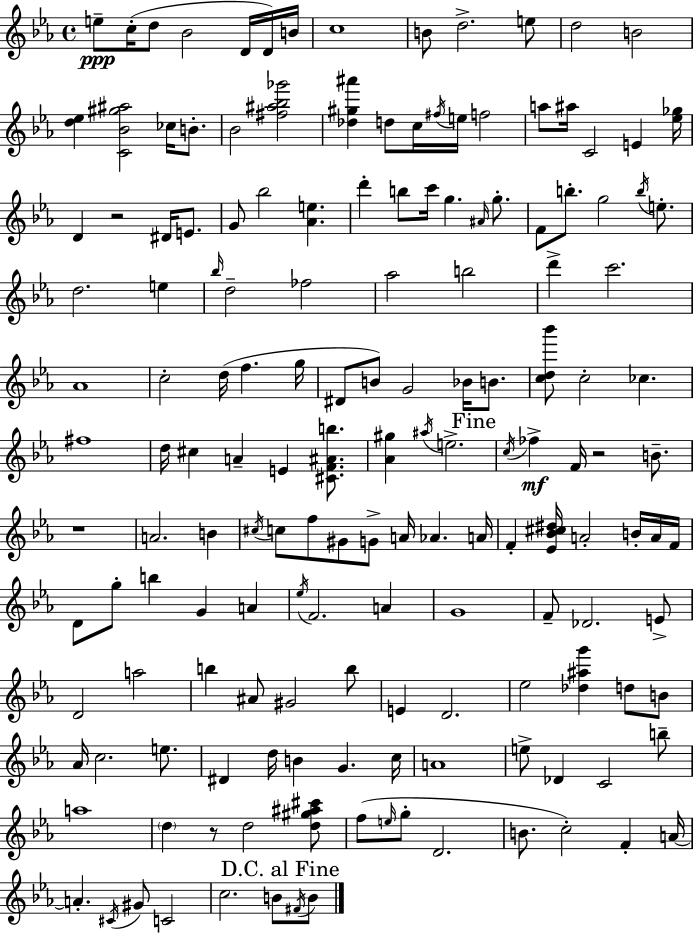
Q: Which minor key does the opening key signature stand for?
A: C minor